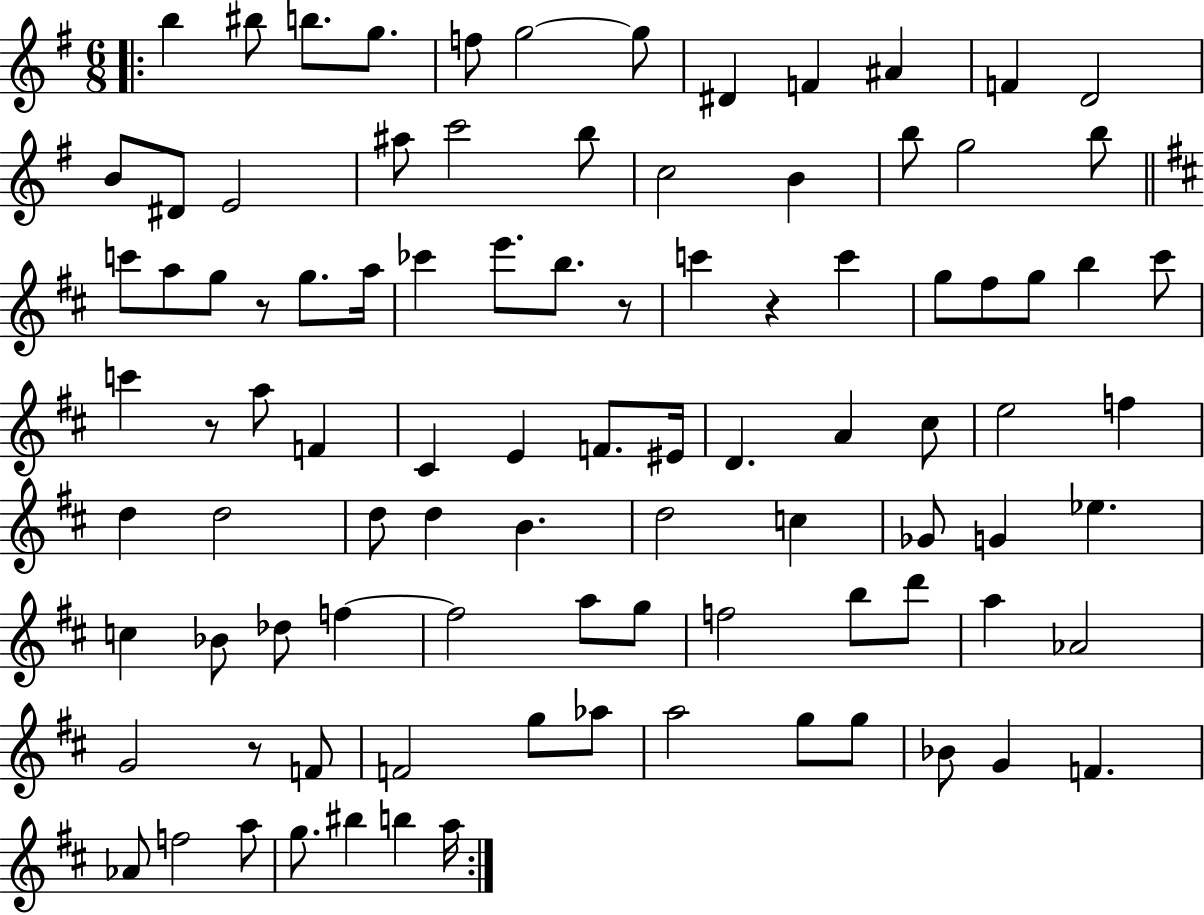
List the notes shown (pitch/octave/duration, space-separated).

B5/q B#5/e B5/e. G5/e. F5/e G5/h G5/e D#4/q F4/q A#4/q F4/q D4/h B4/e D#4/e E4/h A#5/e C6/h B5/e C5/h B4/q B5/e G5/h B5/e C6/e A5/e G5/e R/e G5/e. A5/s Cb6/q E6/e. B5/e. R/e C6/q R/q C6/q G5/e F#5/e G5/e B5/q C#6/e C6/q R/e A5/e F4/q C#4/q E4/q F4/e. E#4/s D4/q. A4/q C#5/e E5/h F5/q D5/q D5/h D5/e D5/q B4/q. D5/h C5/q Gb4/e G4/q Eb5/q. C5/q Bb4/e Db5/e F5/q F5/h A5/e G5/e F5/h B5/e D6/e A5/q Ab4/h G4/h R/e F4/e F4/h G5/e Ab5/e A5/h G5/e G5/e Bb4/e G4/q F4/q. Ab4/e F5/h A5/e G5/e. B#5/q B5/q A5/s